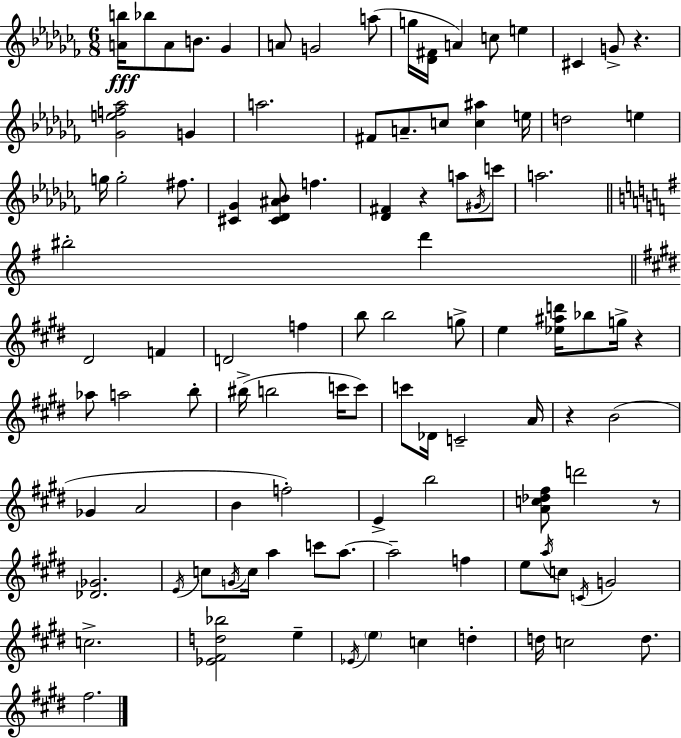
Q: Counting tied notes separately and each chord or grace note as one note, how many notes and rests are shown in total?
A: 100